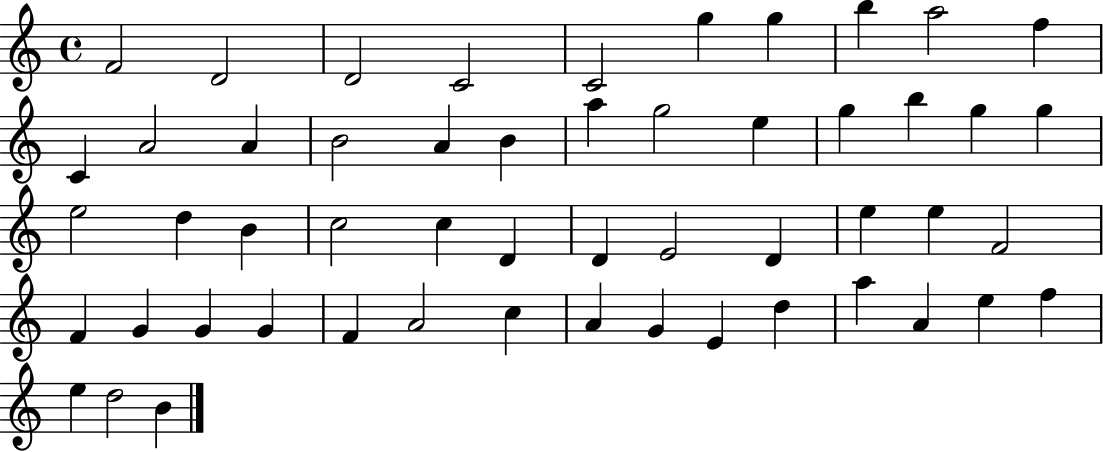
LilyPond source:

{
  \clef treble
  \time 4/4
  \defaultTimeSignature
  \key c \major
  f'2 d'2 | d'2 c'2 | c'2 g''4 g''4 | b''4 a''2 f''4 | \break c'4 a'2 a'4 | b'2 a'4 b'4 | a''4 g''2 e''4 | g''4 b''4 g''4 g''4 | \break e''2 d''4 b'4 | c''2 c''4 d'4 | d'4 e'2 d'4 | e''4 e''4 f'2 | \break f'4 g'4 g'4 g'4 | f'4 a'2 c''4 | a'4 g'4 e'4 d''4 | a''4 a'4 e''4 f''4 | \break e''4 d''2 b'4 | \bar "|."
}